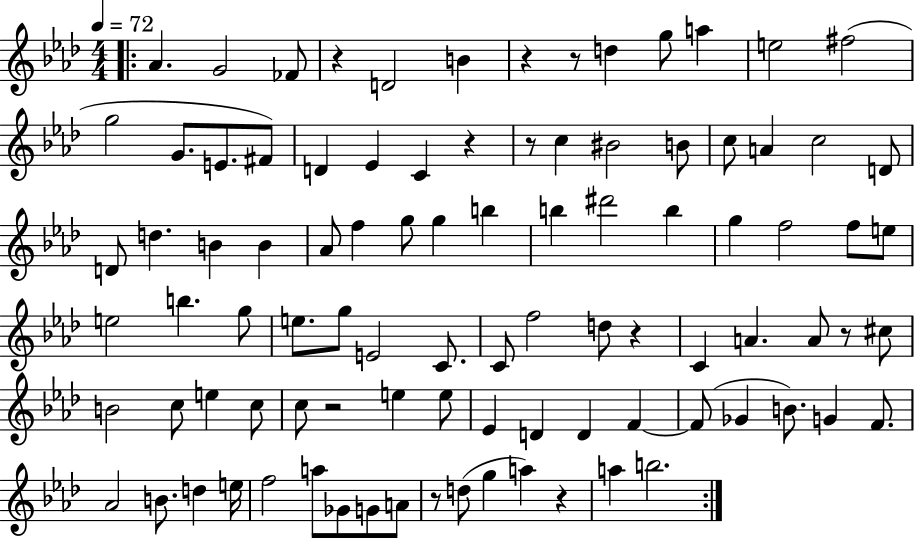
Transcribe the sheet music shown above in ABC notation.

X:1
T:
M:4/4
L:1/8
Q:1/4=72
K:Ab
|: A3 G4 _F | z2 =D4 =B2 | z2 z =d2 g =a2 | =e4 (^f4 |
g4 G3/2 =E3/2 ^F) | =D2 E2 C2 z2 | z c2 ^B4 =B | c =A2 c4 =D |
=D =d3 =B2 =B2 | A f2 g g2 =b2 | =b2 ^d'4 =b2 | g2 f4 f =e |
=e4 =b3 g | =e3/2 g =E4 C3/2 | C f4 =d z2 | C2 =A3 =A z ^c |
=B4 c =e2 c | c z4 =e2 =e | E2 =D2 =D2 F2- | (F _G2 =B3/2) =G2 F3/2 |
A4 =B3/2 =d2 =e/2 | f4 =a _G =G =A | z (=d g2 =a2) z2 | =a2 =b6 :|